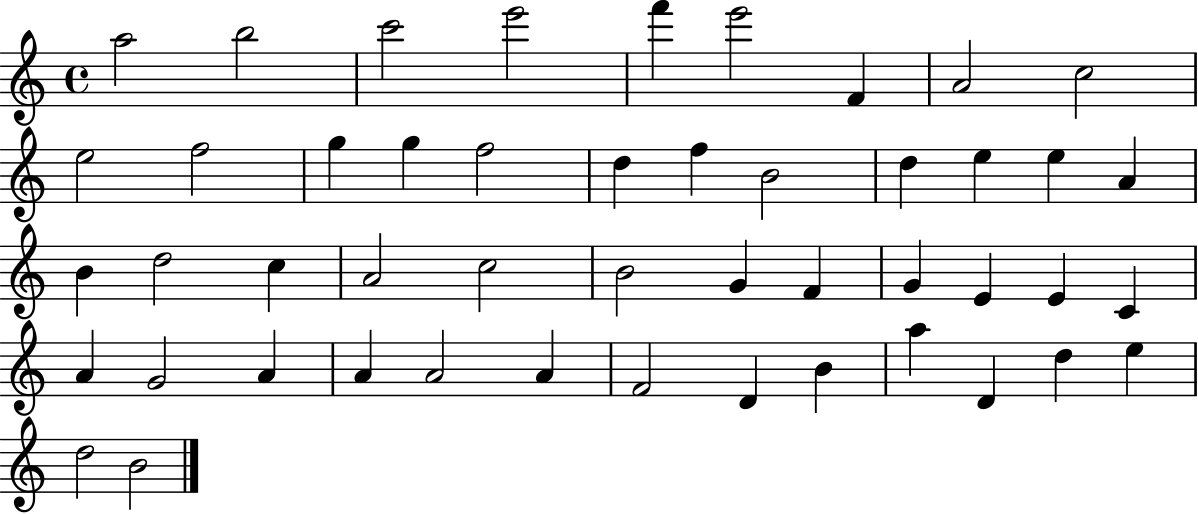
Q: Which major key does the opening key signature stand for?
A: C major